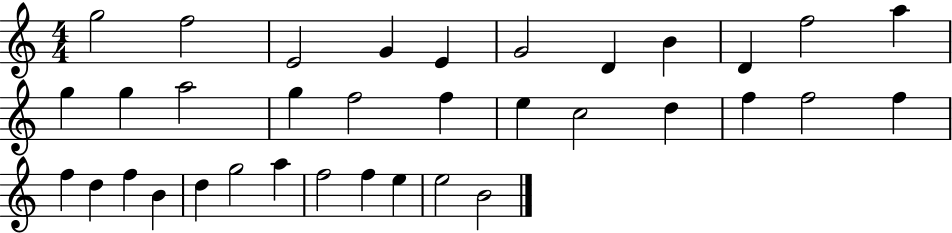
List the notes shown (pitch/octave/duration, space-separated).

G5/h F5/h E4/h G4/q E4/q G4/h D4/q B4/q D4/q F5/h A5/q G5/q G5/q A5/h G5/q F5/h F5/q E5/q C5/h D5/q F5/q F5/h F5/q F5/q D5/q F5/q B4/q D5/q G5/h A5/q F5/h F5/q E5/q E5/h B4/h